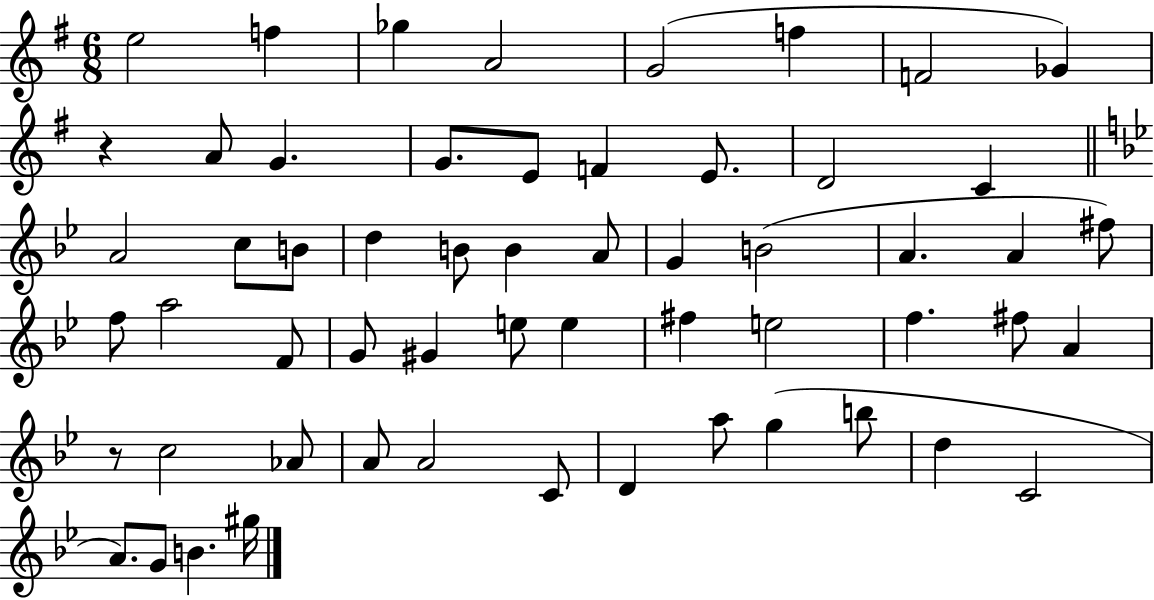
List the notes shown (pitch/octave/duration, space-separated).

E5/h F5/q Gb5/q A4/h G4/h F5/q F4/h Gb4/q R/q A4/e G4/q. G4/e. E4/e F4/q E4/e. D4/h C4/q A4/h C5/e B4/e D5/q B4/e B4/q A4/e G4/q B4/h A4/q. A4/q F#5/e F5/e A5/h F4/e G4/e G#4/q E5/e E5/q F#5/q E5/h F5/q. F#5/e A4/q R/e C5/h Ab4/e A4/e A4/h C4/e D4/q A5/e G5/q B5/e D5/q C4/h A4/e. G4/e B4/q. G#5/s